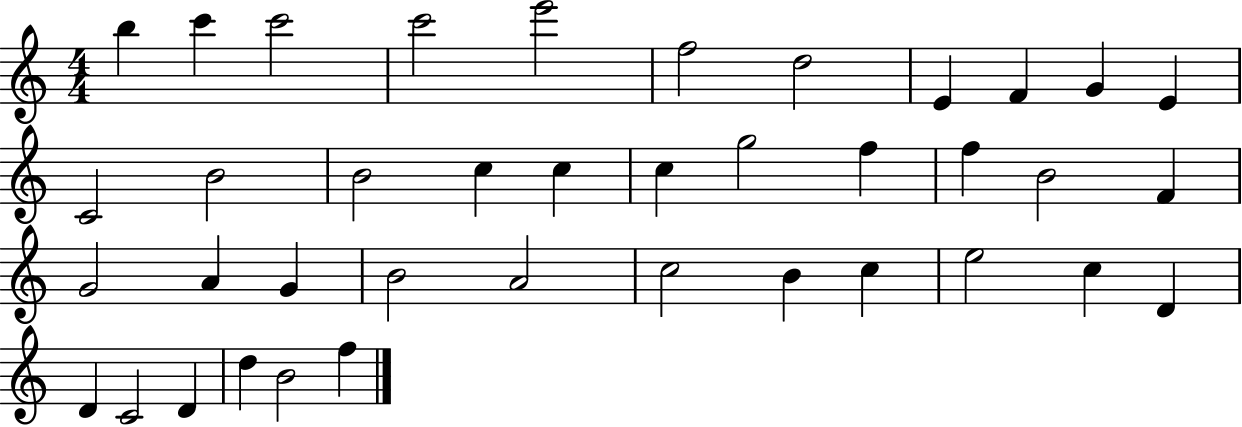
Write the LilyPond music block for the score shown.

{
  \clef treble
  \numericTimeSignature
  \time 4/4
  \key c \major
  b''4 c'''4 c'''2 | c'''2 e'''2 | f''2 d''2 | e'4 f'4 g'4 e'4 | \break c'2 b'2 | b'2 c''4 c''4 | c''4 g''2 f''4 | f''4 b'2 f'4 | \break g'2 a'4 g'4 | b'2 a'2 | c''2 b'4 c''4 | e''2 c''4 d'4 | \break d'4 c'2 d'4 | d''4 b'2 f''4 | \bar "|."
}